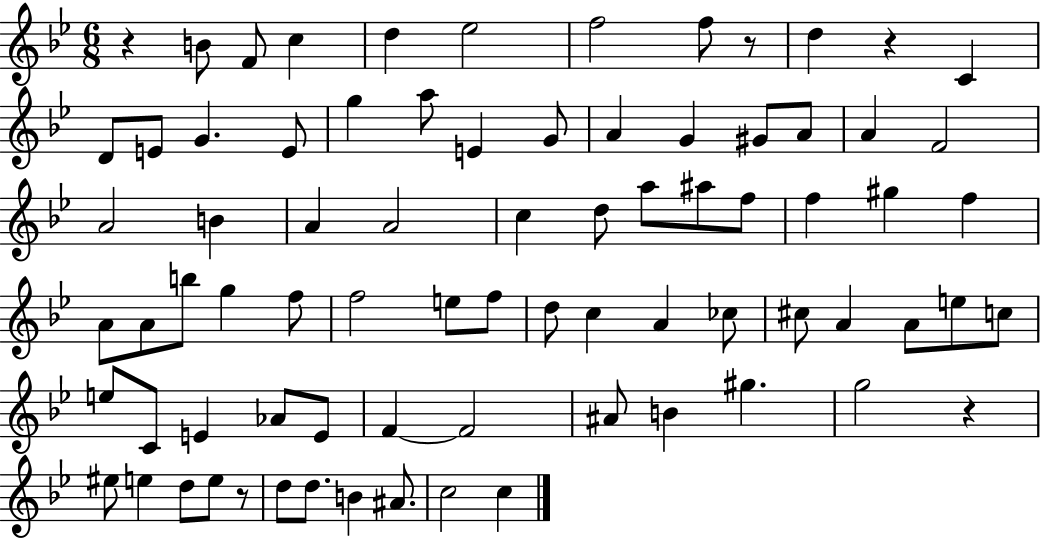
{
  \clef treble
  \numericTimeSignature
  \time 6/8
  \key bes \major
  r4 b'8 f'8 c''4 | d''4 ees''2 | f''2 f''8 r8 | d''4 r4 c'4 | \break d'8 e'8 g'4. e'8 | g''4 a''8 e'4 g'8 | a'4 g'4 gis'8 a'8 | a'4 f'2 | \break a'2 b'4 | a'4 a'2 | c''4 d''8 a''8 ais''8 f''8 | f''4 gis''4 f''4 | \break a'8 a'8 b''8 g''4 f''8 | f''2 e''8 f''8 | d''8 c''4 a'4 ces''8 | cis''8 a'4 a'8 e''8 c''8 | \break e''8 c'8 e'4 aes'8 e'8 | f'4~ f'2 | ais'8 b'4 gis''4. | g''2 r4 | \break eis''8 e''4 d''8 e''8 r8 | d''8 d''8. b'4 ais'8. | c''2 c''4 | \bar "|."
}